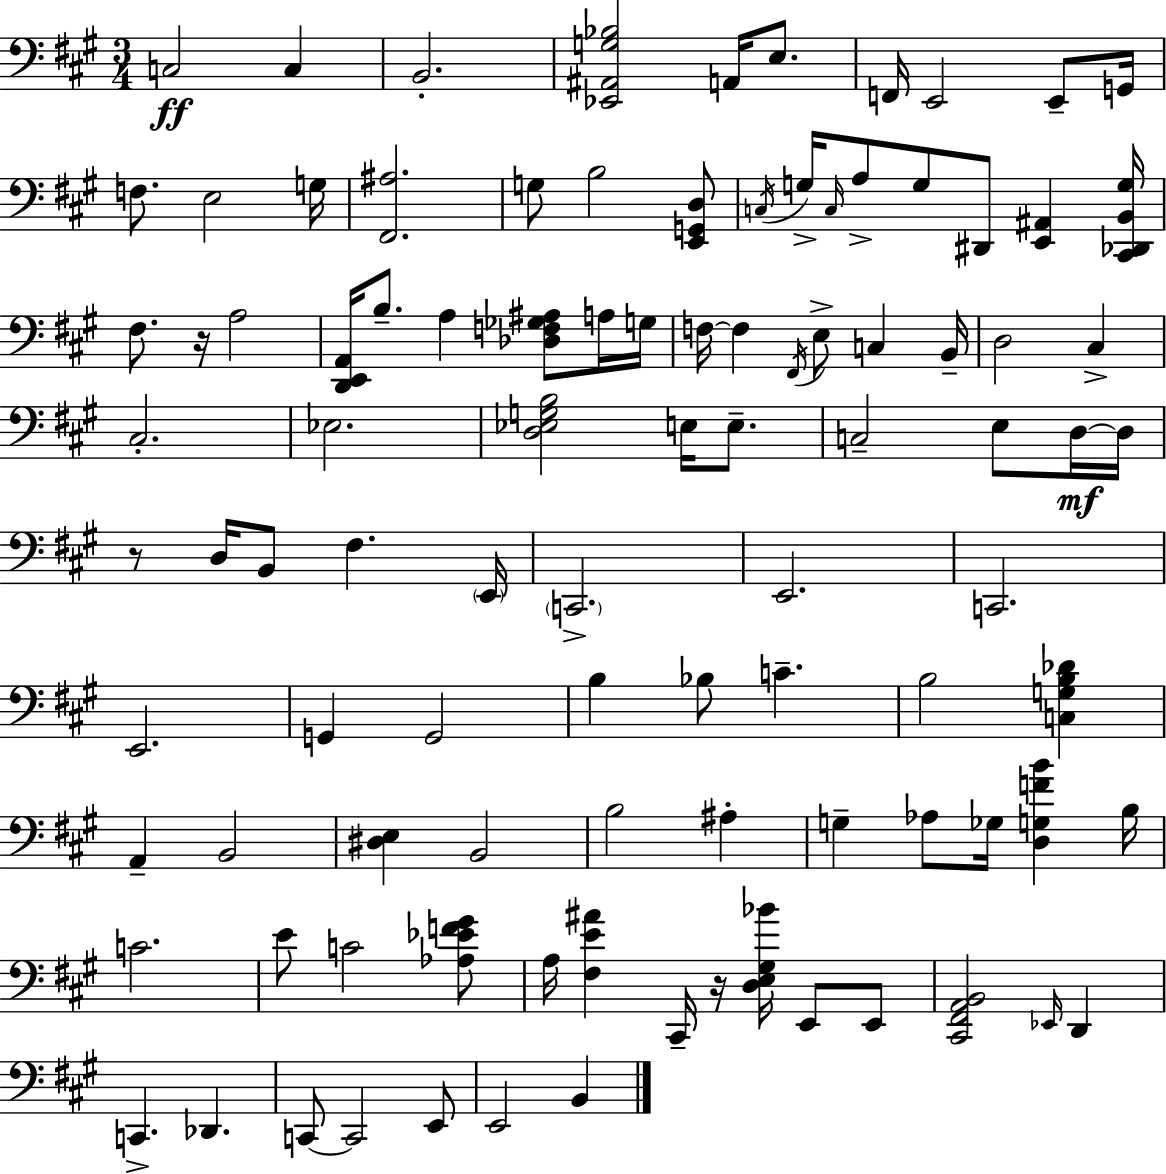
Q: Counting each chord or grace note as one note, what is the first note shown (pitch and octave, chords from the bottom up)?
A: C3